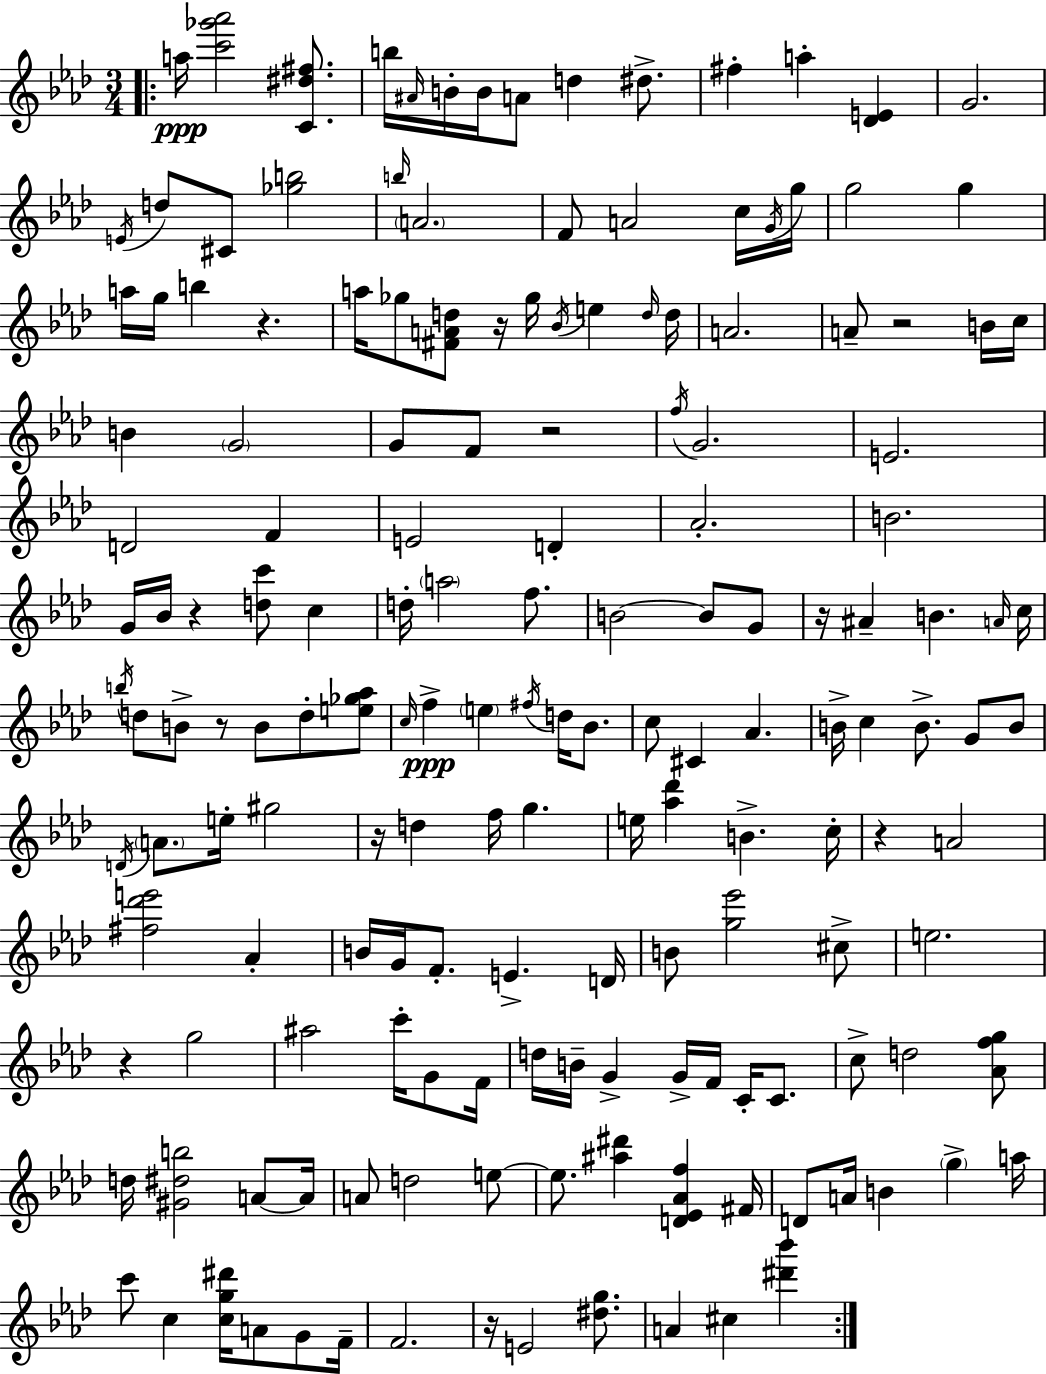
A5/s [C6,Gb6,Ab6]/h [C4,D#5,F#5]/e. B5/s {A#4/s} B4/s B4/s A4/e D5/q D#5/e. F#5/q A5/q [Db4,E4]/q G4/h. {E4/s} D5/e C#4/e [Gb5,B5]/h {B5/s} A4/h. F4/e A4/h C5/s {G4/s} G5/s G5/h G5/q A5/s G5/s B5/q R/q. A5/s Gb5/e [F#4,A4,D5]/e R/s Gb5/s {Bb4/s} E5/q {D5/s} D5/s A4/h. A4/e R/h B4/s C5/s B4/q G4/h G4/e F4/e R/h {F5/s} G4/h. E4/h. D4/h F4/q E4/h D4/q Ab4/h. B4/h. G4/s Bb4/s R/q [D5,C6]/e C5/q D5/s A5/h F5/e. B4/h B4/e G4/e R/s A#4/q B4/q. {A4/s} C5/s {B5/s} D5/e B4/e R/e B4/e D5/e [E5,Gb5,Ab5]/e {C5/s} F5/q E5/q {F#5/s} D5/s Bb4/e. C5/e C#4/q Ab4/q. B4/s C5/q B4/e. G4/e B4/e {D4/s} A4/e. E5/s G#5/h R/s D5/q F5/s G5/q. E5/s [Ab5,Db6]/q B4/q. C5/s R/q A4/h [F#5,Db6,E6]/h Ab4/q B4/s G4/s F4/e. E4/q. D4/s B4/e [G5,Eb6]/h C#5/e E5/h. R/q G5/h A#5/h C6/s G4/e F4/s D5/s B4/s G4/q G4/s F4/s C4/s C4/e. C5/e D5/h [Ab4,F5,G5]/e D5/s [G#4,D#5,B5]/h A4/e A4/s A4/e D5/h E5/e E5/e. [A#5,D#6]/q [D4,Eb4,Ab4,F5]/q F#4/s D4/e A4/s B4/q G5/q A5/s C6/e C5/q [C5,G5,D#6]/s A4/e G4/e F4/s F4/h. R/s E4/h [D#5,G5]/e. A4/q C#5/q [D#6,Bb6]/q